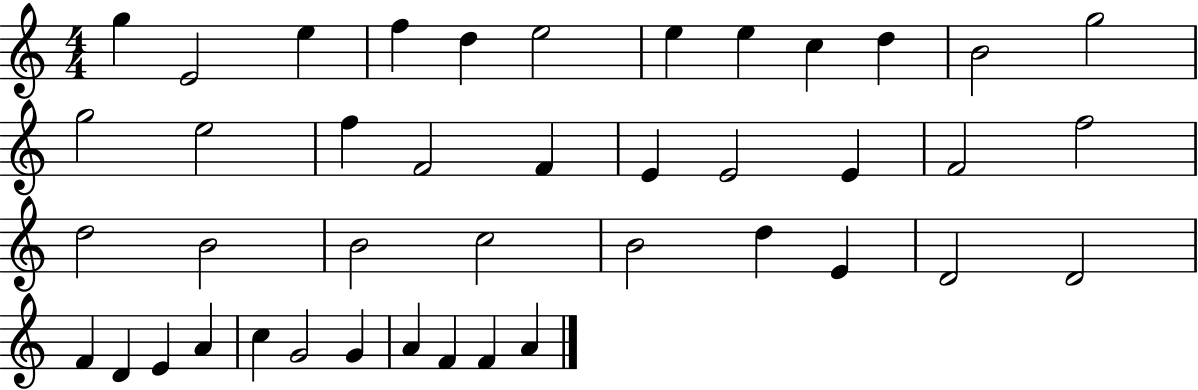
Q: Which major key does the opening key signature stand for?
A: C major